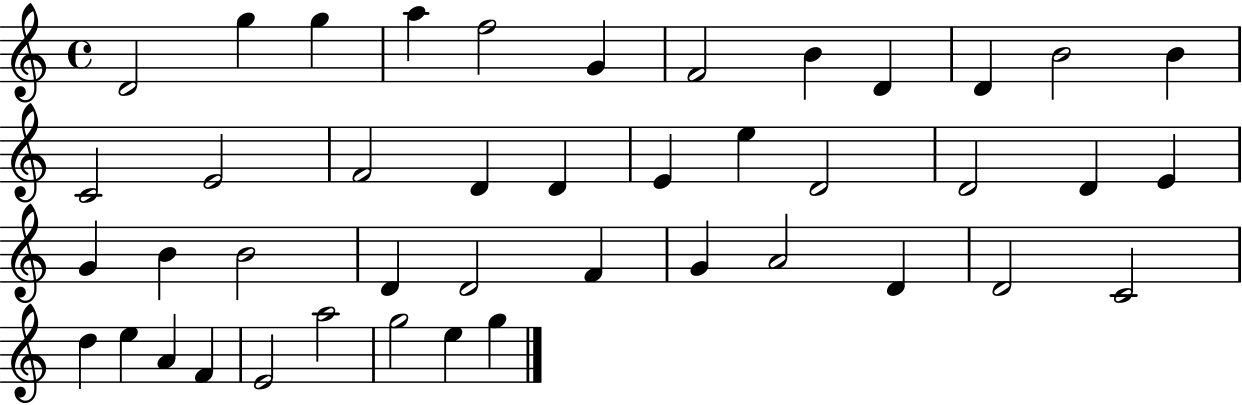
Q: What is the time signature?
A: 4/4